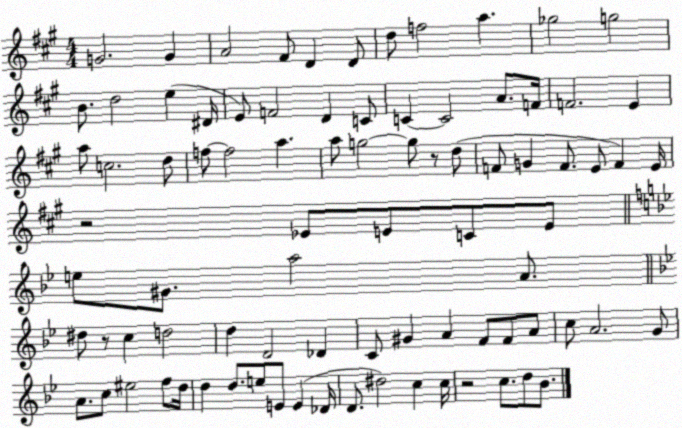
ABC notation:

X:1
T:
M:4/4
L:1/8
K:A
=G6 =G2 | A4 F D2 D | d =f4 a3 | _g4 =g4 |
B3/2 d4 (e2 ^D/2 | E) =F4 D2 =C | =C2- =C4 A3/2 =F/2 | =F6 E2 |
a =c6 d | =f- =f4 a3 | a =g4- =g z (d | =F =G2 =F3/2 E =F2) E/2 |
z4 _E =E =C =E ||
K:Bb
=e ^G3/2 a4 A3/2 ||
K:Bb
^d z c2 =d4 | d2 D4 _D2 | C ^G2 A2 F F A | c A6 G |
A3/2 c ^e4 f d/2 | d2 d3/2 =e =E (=E2 _D/2 | D3/2 ^d4) c2 c/2 | z4 c3/2 d B3/2 |]